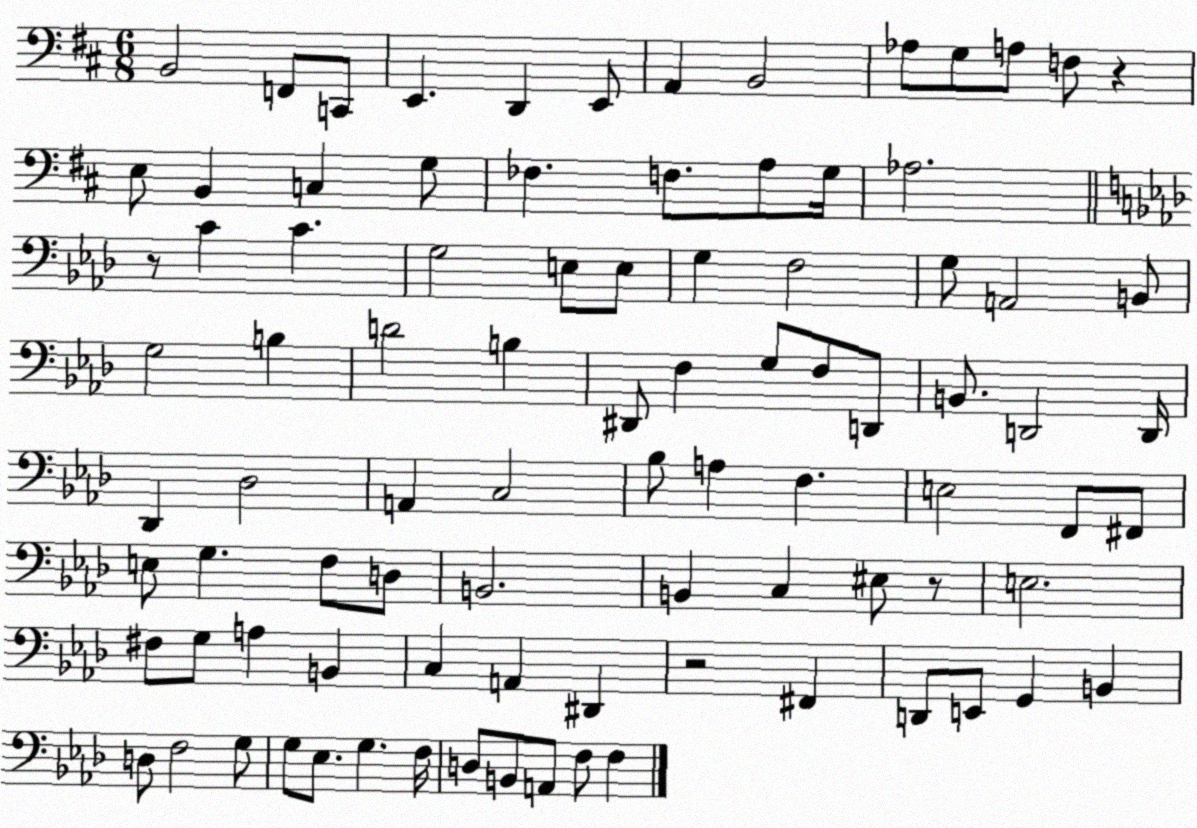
X:1
T:
M:6/8
L:1/8
K:D clef=bass
B,,4 =F,, =C,, | E,,3 D,,2 E,, | A,,2 B,,4 | _A, G, =A, =F, z2 |
E, B,,2 =C,2 G, | _F,3 =F,3/2 A, G,/2 | _A,6 ||
K:Fm clef=bass
z C2 C3 | G,4 =E, =E, | G,2 F,4 | G, =A,,4 =B,, |
G,4 =B,2 | =D4 =B,2 | ^D,, F,2 G, F, =D,, | =B,,3/2 =D,,4 =D,,/2 |
D,,2 D,4 | =A,,2 C,4 | B, =A,2 F,3 | =E,4 F,, ^F,, |
=E, G,3 F, =D, | =B,,6 | =B,,2 C,2 ^E, z | =E,6 |
^F, G, =A,2 =B,,2 | C,2 =A,,2 ^D,,2 | z4 ^F,,2 | =D,, =E,, G,,2 =B,,2 |
=D, F,4 G, | G, E,3/2 G,3 F,/2 | =D, =B,, =A,, F, F,2 |]